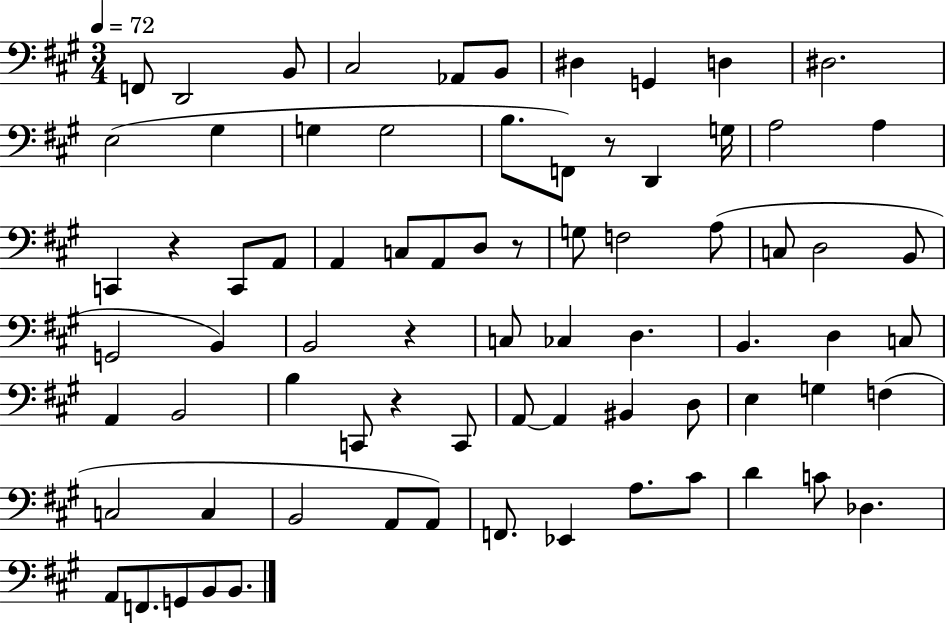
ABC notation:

X:1
T:
M:3/4
L:1/8
Q:1/4=72
K:A clef=bass
=F,, D,,4 B,, | C,4 _A,, B,, | ^D,2 =G,,2 =D,2 | ^D,6 |
(E,4 G,2 | =G,2 =G,4 | B,3/2 =F,,) z D,,2 =G,/2 | A,4 A,2 |
=C,,2 z2 =C,, A,, | A,,2 =C, A,, D, z | =G, =F,4 (A, | =C, D,4 B,, |
=G,,4 B,,2) | B,,4 z2 | =C, _C,2 D,3 | B,,3 D,2 =C, |
A,,2 B,,4 | B,2 =C,, z2 =C,, | A,,- A,,2 ^B,,2 D, | E,2 =G,2 (=F,2 |
=C,4 =C,2 | B,,4 A,, A,,) | =F,,3/2 _E,,2 A,3/2 C | D2 =C _D,3 |
A,, =F,,3/2 =G,, B,, B,,3/2 |]